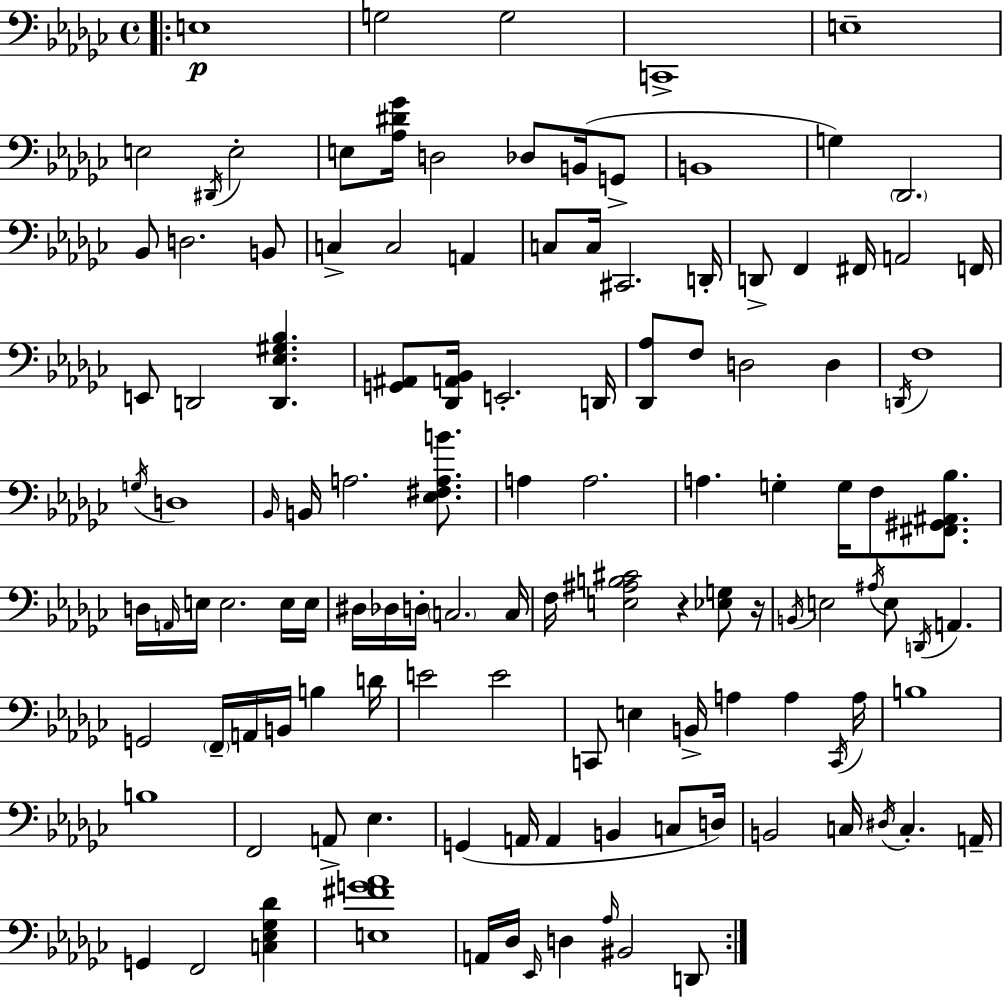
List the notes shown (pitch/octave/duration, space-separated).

E3/w G3/h G3/h C2/w E3/w E3/h {D#2/s} E3/h E3/e [Ab3,D#4,Gb4]/s D3/h Db3/e B2/s G2/e B2/w G3/q Db2/h. Bb2/e D3/h. B2/e C3/q C3/h A2/q C3/e C3/s C#2/h. D2/s D2/e F2/q F#2/s A2/h F2/s E2/e D2/h [D2,Eb3,G#3,Bb3]/q. [G2,A#2]/e [Db2,A2,Bb2]/s E2/h. D2/s [Db2,Ab3]/e F3/e D3/h D3/q {D2/s} F3/w {G3/s} D3/w {Bb2/s} B2/s A3/h. [Eb3,F#3,A3,B4]/e. A3/q A3/h. A3/q. G3/q G3/s F3/e [F#2,G#2,A#2,Bb3]/e. D3/s {A2/s} E3/s E3/h. E3/s E3/s D#3/s Db3/s D3/s C3/h. C3/s F3/s [E3,A#3,B3,C#4]/h R/q [Eb3,G3]/e R/s {B2/s} E3/h {A#3/s} E3/e {D2/s} A2/q. G2/h F2/s A2/s B2/s B3/q D4/s E4/h E4/h C2/e E3/q B2/s A3/q A3/q {C2/s} A3/s B3/w B3/w F2/h A2/e Eb3/q. G2/q A2/s A2/q B2/q C3/e D3/s B2/h C3/s {D#3/s} C3/q. A2/s G2/q F2/h [C3,Eb3,Gb3,Db4]/q [E3,F#4,G4,Ab4]/w A2/s Db3/s {Eb2/s} D3/q {Ab3/s} B#2/h D2/e